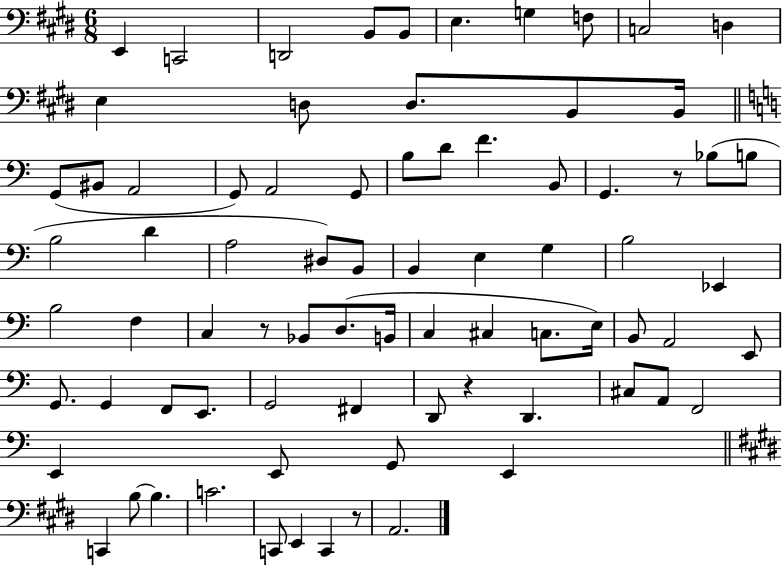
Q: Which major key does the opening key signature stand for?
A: E major